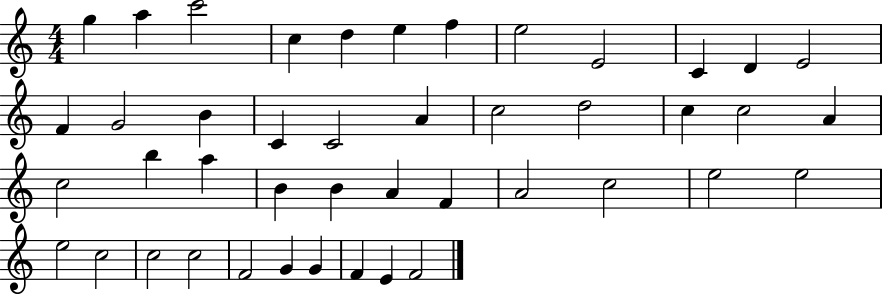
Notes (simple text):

G5/q A5/q C6/h C5/q D5/q E5/q F5/q E5/h E4/h C4/q D4/q E4/h F4/q G4/h B4/q C4/q C4/h A4/q C5/h D5/h C5/q C5/h A4/q C5/h B5/q A5/q B4/q B4/q A4/q F4/q A4/h C5/h E5/h E5/h E5/h C5/h C5/h C5/h F4/h G4/q G4/q F4/q E4/q F4/h